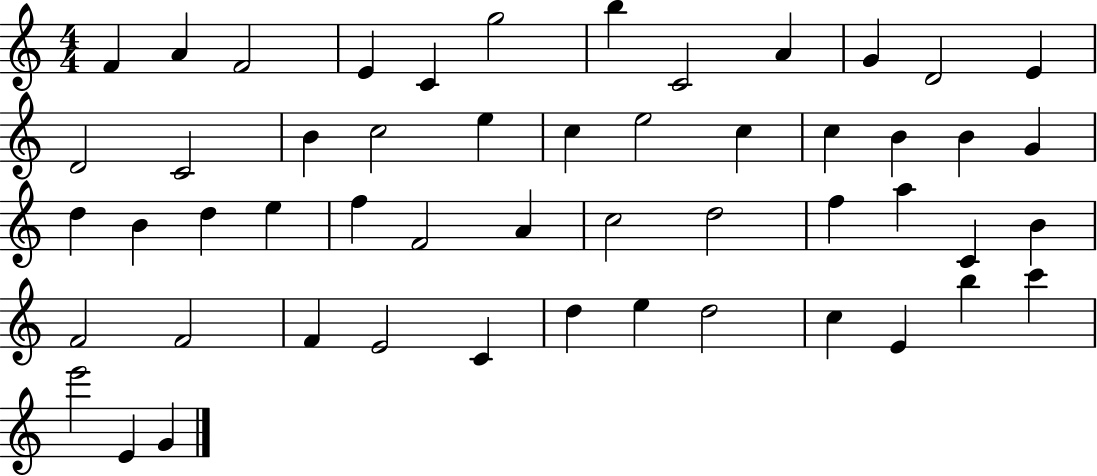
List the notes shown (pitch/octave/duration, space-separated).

F4/q A4/q F4/h E4/q C4/q G5/h B5/q C4/h A4/q G4/q D4/h E4/q D4/h C4/h B4/q C5/h E5/q C5/q E5/h C5/q C5/q B4/q B4/q G4/q D5/q B4/q D5/q E5/q F5/q F4/h A4/q C5/h D5/h F5/q A5/q C4/q B4/q F4/h F4/h F4/q E4/h C4/q D5/q E5/q D5/h C5/q E4/q B5/q C6/q E6/h E4/q G4/q